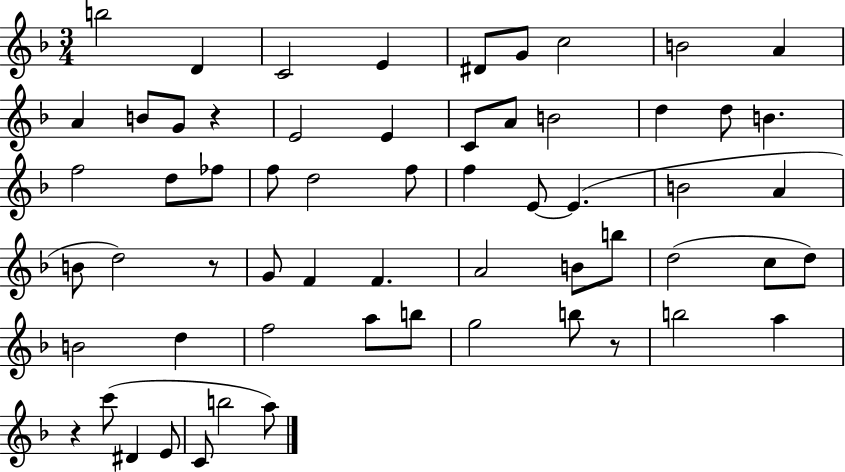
{
  \clef treble
  \numericTimeSignature
  \time 3/4
  \key f \major
  b''2 d'4 | c'2 e'4 | dis'8 g'8 c''2 | b'2 a'4 | \break a'4 b'8 g'8 r4 | e'2 e'4 | c'8 a'8 b'2 | d''4 d''8 b'4. | \break f''2 d''8 fes''8 | f''8 d''2 f''8 | f''4 e'8~ e'4.( | b'2 a'4 | \break b'8 d''2) r8 | g'8 f'4 f'4. | a'2 b'8 b''8 | d''2( c''8 d''8) | \break b'2 d''4 | f''2 a''8 b''8 | g''2 b''8 r8 | b''2 a''4 | \break r4 c'''8( dis'4 e'8 | c'8 b''2 a''8) | \bar "|."
}